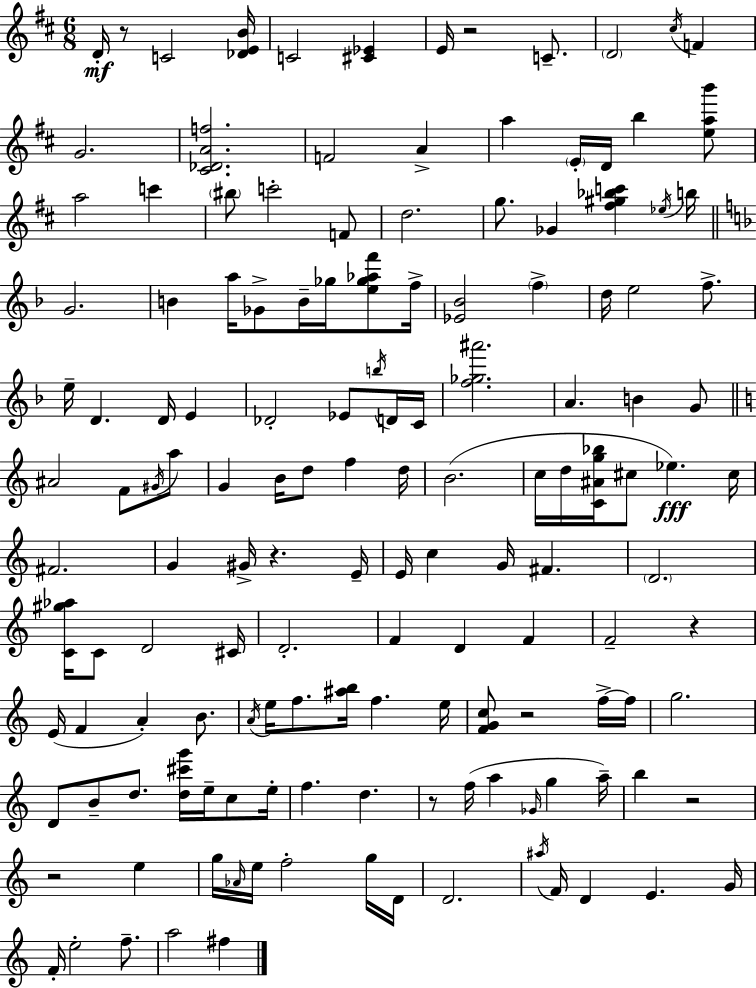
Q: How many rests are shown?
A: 8